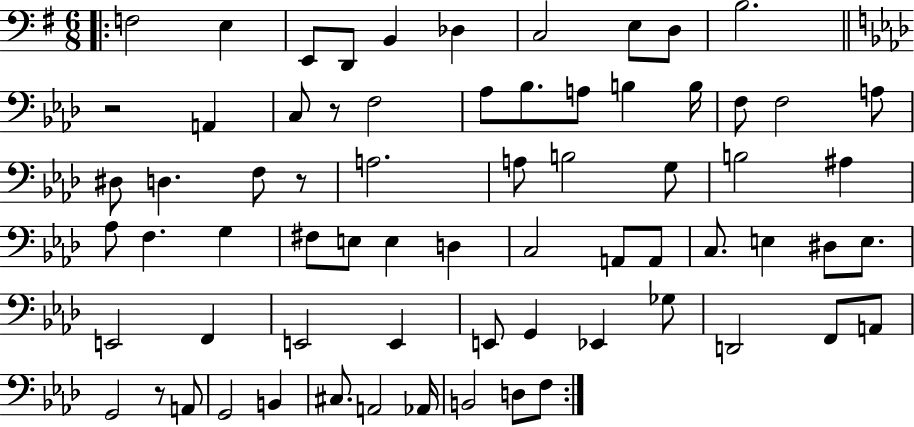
{
  \clef bass
  \numericTimeSignature
  \time 6/8
  \key g \major
  \repeat volta 2 { \bar ".|:" f2 e4 | e,8 d,8 b,4 des4 | c2 e8 d8 | b2. | \break \bar "||" \break \key aes \major r2 a,4 | c8 r8 f2 | aes8 bes8. a8 b4 b16 | f8 f2 a8 | \break dis8 d4. f8 r8 | a2. | a8 b2 g8 | b2 ais4 | \break aes8 f4. g4 | fis8 e8 e4 d4 | c2 a,8 a,8 | c8. e4 dis8 e8. | \break e,2 f,4 | e,2 e,4 | e,8 g,4 ees,4 ges8 | d,2 f,8 a,8 | \break g,2 r8 a,8 | g,2 b,4 | cis8. a,2 aes,16 | b,2 d8 f8 | \break }
}